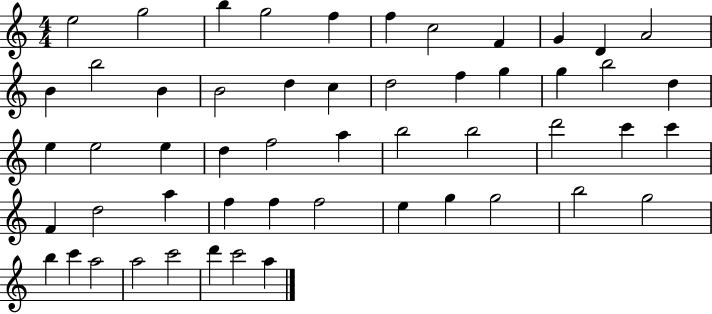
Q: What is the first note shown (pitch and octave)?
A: E5